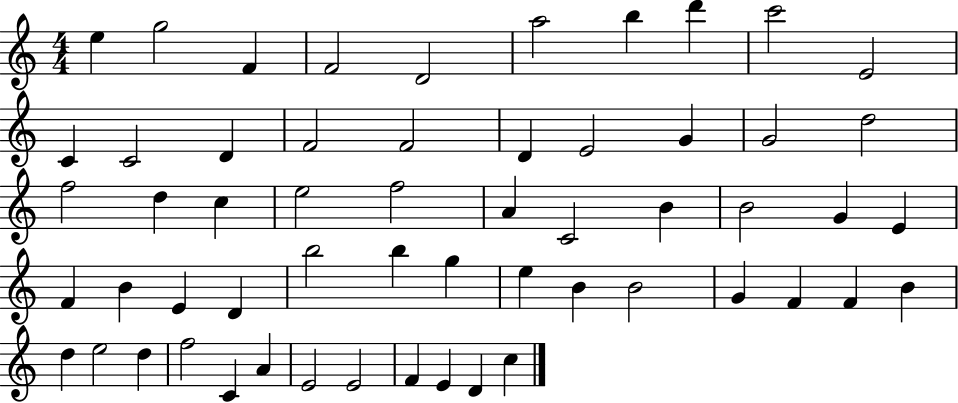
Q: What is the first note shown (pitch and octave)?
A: E5